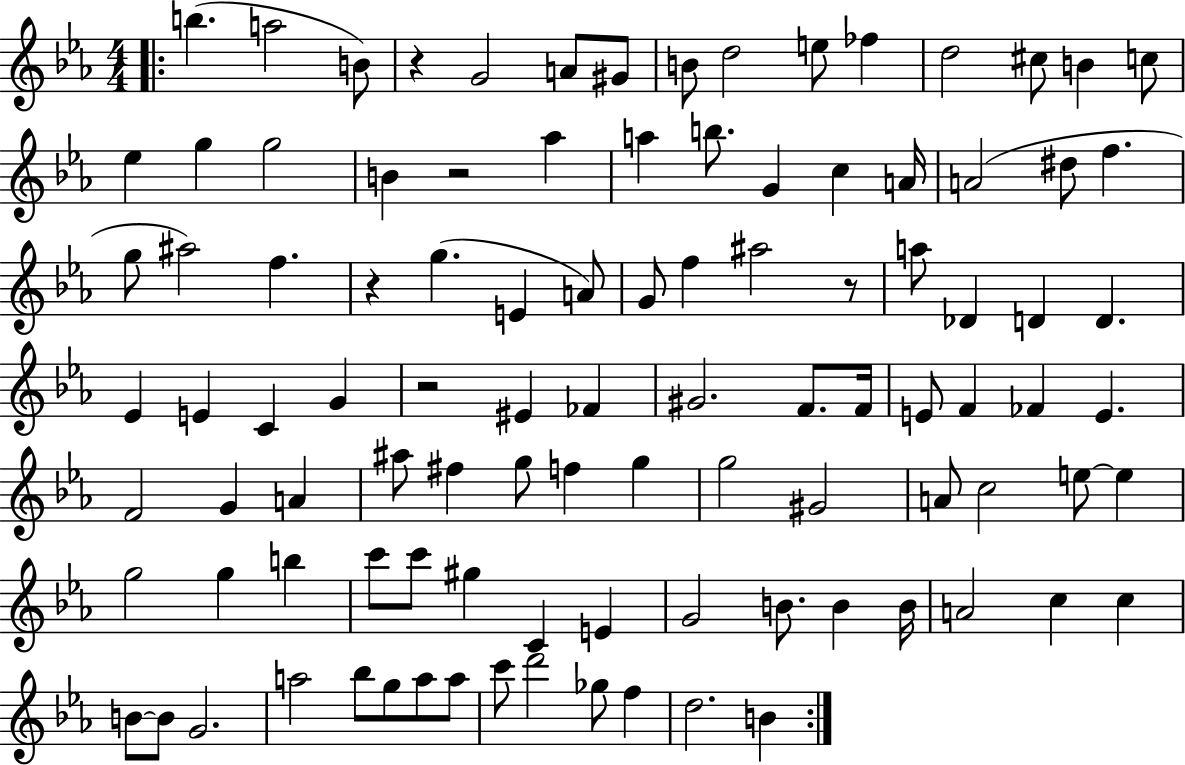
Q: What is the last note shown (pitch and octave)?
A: B4